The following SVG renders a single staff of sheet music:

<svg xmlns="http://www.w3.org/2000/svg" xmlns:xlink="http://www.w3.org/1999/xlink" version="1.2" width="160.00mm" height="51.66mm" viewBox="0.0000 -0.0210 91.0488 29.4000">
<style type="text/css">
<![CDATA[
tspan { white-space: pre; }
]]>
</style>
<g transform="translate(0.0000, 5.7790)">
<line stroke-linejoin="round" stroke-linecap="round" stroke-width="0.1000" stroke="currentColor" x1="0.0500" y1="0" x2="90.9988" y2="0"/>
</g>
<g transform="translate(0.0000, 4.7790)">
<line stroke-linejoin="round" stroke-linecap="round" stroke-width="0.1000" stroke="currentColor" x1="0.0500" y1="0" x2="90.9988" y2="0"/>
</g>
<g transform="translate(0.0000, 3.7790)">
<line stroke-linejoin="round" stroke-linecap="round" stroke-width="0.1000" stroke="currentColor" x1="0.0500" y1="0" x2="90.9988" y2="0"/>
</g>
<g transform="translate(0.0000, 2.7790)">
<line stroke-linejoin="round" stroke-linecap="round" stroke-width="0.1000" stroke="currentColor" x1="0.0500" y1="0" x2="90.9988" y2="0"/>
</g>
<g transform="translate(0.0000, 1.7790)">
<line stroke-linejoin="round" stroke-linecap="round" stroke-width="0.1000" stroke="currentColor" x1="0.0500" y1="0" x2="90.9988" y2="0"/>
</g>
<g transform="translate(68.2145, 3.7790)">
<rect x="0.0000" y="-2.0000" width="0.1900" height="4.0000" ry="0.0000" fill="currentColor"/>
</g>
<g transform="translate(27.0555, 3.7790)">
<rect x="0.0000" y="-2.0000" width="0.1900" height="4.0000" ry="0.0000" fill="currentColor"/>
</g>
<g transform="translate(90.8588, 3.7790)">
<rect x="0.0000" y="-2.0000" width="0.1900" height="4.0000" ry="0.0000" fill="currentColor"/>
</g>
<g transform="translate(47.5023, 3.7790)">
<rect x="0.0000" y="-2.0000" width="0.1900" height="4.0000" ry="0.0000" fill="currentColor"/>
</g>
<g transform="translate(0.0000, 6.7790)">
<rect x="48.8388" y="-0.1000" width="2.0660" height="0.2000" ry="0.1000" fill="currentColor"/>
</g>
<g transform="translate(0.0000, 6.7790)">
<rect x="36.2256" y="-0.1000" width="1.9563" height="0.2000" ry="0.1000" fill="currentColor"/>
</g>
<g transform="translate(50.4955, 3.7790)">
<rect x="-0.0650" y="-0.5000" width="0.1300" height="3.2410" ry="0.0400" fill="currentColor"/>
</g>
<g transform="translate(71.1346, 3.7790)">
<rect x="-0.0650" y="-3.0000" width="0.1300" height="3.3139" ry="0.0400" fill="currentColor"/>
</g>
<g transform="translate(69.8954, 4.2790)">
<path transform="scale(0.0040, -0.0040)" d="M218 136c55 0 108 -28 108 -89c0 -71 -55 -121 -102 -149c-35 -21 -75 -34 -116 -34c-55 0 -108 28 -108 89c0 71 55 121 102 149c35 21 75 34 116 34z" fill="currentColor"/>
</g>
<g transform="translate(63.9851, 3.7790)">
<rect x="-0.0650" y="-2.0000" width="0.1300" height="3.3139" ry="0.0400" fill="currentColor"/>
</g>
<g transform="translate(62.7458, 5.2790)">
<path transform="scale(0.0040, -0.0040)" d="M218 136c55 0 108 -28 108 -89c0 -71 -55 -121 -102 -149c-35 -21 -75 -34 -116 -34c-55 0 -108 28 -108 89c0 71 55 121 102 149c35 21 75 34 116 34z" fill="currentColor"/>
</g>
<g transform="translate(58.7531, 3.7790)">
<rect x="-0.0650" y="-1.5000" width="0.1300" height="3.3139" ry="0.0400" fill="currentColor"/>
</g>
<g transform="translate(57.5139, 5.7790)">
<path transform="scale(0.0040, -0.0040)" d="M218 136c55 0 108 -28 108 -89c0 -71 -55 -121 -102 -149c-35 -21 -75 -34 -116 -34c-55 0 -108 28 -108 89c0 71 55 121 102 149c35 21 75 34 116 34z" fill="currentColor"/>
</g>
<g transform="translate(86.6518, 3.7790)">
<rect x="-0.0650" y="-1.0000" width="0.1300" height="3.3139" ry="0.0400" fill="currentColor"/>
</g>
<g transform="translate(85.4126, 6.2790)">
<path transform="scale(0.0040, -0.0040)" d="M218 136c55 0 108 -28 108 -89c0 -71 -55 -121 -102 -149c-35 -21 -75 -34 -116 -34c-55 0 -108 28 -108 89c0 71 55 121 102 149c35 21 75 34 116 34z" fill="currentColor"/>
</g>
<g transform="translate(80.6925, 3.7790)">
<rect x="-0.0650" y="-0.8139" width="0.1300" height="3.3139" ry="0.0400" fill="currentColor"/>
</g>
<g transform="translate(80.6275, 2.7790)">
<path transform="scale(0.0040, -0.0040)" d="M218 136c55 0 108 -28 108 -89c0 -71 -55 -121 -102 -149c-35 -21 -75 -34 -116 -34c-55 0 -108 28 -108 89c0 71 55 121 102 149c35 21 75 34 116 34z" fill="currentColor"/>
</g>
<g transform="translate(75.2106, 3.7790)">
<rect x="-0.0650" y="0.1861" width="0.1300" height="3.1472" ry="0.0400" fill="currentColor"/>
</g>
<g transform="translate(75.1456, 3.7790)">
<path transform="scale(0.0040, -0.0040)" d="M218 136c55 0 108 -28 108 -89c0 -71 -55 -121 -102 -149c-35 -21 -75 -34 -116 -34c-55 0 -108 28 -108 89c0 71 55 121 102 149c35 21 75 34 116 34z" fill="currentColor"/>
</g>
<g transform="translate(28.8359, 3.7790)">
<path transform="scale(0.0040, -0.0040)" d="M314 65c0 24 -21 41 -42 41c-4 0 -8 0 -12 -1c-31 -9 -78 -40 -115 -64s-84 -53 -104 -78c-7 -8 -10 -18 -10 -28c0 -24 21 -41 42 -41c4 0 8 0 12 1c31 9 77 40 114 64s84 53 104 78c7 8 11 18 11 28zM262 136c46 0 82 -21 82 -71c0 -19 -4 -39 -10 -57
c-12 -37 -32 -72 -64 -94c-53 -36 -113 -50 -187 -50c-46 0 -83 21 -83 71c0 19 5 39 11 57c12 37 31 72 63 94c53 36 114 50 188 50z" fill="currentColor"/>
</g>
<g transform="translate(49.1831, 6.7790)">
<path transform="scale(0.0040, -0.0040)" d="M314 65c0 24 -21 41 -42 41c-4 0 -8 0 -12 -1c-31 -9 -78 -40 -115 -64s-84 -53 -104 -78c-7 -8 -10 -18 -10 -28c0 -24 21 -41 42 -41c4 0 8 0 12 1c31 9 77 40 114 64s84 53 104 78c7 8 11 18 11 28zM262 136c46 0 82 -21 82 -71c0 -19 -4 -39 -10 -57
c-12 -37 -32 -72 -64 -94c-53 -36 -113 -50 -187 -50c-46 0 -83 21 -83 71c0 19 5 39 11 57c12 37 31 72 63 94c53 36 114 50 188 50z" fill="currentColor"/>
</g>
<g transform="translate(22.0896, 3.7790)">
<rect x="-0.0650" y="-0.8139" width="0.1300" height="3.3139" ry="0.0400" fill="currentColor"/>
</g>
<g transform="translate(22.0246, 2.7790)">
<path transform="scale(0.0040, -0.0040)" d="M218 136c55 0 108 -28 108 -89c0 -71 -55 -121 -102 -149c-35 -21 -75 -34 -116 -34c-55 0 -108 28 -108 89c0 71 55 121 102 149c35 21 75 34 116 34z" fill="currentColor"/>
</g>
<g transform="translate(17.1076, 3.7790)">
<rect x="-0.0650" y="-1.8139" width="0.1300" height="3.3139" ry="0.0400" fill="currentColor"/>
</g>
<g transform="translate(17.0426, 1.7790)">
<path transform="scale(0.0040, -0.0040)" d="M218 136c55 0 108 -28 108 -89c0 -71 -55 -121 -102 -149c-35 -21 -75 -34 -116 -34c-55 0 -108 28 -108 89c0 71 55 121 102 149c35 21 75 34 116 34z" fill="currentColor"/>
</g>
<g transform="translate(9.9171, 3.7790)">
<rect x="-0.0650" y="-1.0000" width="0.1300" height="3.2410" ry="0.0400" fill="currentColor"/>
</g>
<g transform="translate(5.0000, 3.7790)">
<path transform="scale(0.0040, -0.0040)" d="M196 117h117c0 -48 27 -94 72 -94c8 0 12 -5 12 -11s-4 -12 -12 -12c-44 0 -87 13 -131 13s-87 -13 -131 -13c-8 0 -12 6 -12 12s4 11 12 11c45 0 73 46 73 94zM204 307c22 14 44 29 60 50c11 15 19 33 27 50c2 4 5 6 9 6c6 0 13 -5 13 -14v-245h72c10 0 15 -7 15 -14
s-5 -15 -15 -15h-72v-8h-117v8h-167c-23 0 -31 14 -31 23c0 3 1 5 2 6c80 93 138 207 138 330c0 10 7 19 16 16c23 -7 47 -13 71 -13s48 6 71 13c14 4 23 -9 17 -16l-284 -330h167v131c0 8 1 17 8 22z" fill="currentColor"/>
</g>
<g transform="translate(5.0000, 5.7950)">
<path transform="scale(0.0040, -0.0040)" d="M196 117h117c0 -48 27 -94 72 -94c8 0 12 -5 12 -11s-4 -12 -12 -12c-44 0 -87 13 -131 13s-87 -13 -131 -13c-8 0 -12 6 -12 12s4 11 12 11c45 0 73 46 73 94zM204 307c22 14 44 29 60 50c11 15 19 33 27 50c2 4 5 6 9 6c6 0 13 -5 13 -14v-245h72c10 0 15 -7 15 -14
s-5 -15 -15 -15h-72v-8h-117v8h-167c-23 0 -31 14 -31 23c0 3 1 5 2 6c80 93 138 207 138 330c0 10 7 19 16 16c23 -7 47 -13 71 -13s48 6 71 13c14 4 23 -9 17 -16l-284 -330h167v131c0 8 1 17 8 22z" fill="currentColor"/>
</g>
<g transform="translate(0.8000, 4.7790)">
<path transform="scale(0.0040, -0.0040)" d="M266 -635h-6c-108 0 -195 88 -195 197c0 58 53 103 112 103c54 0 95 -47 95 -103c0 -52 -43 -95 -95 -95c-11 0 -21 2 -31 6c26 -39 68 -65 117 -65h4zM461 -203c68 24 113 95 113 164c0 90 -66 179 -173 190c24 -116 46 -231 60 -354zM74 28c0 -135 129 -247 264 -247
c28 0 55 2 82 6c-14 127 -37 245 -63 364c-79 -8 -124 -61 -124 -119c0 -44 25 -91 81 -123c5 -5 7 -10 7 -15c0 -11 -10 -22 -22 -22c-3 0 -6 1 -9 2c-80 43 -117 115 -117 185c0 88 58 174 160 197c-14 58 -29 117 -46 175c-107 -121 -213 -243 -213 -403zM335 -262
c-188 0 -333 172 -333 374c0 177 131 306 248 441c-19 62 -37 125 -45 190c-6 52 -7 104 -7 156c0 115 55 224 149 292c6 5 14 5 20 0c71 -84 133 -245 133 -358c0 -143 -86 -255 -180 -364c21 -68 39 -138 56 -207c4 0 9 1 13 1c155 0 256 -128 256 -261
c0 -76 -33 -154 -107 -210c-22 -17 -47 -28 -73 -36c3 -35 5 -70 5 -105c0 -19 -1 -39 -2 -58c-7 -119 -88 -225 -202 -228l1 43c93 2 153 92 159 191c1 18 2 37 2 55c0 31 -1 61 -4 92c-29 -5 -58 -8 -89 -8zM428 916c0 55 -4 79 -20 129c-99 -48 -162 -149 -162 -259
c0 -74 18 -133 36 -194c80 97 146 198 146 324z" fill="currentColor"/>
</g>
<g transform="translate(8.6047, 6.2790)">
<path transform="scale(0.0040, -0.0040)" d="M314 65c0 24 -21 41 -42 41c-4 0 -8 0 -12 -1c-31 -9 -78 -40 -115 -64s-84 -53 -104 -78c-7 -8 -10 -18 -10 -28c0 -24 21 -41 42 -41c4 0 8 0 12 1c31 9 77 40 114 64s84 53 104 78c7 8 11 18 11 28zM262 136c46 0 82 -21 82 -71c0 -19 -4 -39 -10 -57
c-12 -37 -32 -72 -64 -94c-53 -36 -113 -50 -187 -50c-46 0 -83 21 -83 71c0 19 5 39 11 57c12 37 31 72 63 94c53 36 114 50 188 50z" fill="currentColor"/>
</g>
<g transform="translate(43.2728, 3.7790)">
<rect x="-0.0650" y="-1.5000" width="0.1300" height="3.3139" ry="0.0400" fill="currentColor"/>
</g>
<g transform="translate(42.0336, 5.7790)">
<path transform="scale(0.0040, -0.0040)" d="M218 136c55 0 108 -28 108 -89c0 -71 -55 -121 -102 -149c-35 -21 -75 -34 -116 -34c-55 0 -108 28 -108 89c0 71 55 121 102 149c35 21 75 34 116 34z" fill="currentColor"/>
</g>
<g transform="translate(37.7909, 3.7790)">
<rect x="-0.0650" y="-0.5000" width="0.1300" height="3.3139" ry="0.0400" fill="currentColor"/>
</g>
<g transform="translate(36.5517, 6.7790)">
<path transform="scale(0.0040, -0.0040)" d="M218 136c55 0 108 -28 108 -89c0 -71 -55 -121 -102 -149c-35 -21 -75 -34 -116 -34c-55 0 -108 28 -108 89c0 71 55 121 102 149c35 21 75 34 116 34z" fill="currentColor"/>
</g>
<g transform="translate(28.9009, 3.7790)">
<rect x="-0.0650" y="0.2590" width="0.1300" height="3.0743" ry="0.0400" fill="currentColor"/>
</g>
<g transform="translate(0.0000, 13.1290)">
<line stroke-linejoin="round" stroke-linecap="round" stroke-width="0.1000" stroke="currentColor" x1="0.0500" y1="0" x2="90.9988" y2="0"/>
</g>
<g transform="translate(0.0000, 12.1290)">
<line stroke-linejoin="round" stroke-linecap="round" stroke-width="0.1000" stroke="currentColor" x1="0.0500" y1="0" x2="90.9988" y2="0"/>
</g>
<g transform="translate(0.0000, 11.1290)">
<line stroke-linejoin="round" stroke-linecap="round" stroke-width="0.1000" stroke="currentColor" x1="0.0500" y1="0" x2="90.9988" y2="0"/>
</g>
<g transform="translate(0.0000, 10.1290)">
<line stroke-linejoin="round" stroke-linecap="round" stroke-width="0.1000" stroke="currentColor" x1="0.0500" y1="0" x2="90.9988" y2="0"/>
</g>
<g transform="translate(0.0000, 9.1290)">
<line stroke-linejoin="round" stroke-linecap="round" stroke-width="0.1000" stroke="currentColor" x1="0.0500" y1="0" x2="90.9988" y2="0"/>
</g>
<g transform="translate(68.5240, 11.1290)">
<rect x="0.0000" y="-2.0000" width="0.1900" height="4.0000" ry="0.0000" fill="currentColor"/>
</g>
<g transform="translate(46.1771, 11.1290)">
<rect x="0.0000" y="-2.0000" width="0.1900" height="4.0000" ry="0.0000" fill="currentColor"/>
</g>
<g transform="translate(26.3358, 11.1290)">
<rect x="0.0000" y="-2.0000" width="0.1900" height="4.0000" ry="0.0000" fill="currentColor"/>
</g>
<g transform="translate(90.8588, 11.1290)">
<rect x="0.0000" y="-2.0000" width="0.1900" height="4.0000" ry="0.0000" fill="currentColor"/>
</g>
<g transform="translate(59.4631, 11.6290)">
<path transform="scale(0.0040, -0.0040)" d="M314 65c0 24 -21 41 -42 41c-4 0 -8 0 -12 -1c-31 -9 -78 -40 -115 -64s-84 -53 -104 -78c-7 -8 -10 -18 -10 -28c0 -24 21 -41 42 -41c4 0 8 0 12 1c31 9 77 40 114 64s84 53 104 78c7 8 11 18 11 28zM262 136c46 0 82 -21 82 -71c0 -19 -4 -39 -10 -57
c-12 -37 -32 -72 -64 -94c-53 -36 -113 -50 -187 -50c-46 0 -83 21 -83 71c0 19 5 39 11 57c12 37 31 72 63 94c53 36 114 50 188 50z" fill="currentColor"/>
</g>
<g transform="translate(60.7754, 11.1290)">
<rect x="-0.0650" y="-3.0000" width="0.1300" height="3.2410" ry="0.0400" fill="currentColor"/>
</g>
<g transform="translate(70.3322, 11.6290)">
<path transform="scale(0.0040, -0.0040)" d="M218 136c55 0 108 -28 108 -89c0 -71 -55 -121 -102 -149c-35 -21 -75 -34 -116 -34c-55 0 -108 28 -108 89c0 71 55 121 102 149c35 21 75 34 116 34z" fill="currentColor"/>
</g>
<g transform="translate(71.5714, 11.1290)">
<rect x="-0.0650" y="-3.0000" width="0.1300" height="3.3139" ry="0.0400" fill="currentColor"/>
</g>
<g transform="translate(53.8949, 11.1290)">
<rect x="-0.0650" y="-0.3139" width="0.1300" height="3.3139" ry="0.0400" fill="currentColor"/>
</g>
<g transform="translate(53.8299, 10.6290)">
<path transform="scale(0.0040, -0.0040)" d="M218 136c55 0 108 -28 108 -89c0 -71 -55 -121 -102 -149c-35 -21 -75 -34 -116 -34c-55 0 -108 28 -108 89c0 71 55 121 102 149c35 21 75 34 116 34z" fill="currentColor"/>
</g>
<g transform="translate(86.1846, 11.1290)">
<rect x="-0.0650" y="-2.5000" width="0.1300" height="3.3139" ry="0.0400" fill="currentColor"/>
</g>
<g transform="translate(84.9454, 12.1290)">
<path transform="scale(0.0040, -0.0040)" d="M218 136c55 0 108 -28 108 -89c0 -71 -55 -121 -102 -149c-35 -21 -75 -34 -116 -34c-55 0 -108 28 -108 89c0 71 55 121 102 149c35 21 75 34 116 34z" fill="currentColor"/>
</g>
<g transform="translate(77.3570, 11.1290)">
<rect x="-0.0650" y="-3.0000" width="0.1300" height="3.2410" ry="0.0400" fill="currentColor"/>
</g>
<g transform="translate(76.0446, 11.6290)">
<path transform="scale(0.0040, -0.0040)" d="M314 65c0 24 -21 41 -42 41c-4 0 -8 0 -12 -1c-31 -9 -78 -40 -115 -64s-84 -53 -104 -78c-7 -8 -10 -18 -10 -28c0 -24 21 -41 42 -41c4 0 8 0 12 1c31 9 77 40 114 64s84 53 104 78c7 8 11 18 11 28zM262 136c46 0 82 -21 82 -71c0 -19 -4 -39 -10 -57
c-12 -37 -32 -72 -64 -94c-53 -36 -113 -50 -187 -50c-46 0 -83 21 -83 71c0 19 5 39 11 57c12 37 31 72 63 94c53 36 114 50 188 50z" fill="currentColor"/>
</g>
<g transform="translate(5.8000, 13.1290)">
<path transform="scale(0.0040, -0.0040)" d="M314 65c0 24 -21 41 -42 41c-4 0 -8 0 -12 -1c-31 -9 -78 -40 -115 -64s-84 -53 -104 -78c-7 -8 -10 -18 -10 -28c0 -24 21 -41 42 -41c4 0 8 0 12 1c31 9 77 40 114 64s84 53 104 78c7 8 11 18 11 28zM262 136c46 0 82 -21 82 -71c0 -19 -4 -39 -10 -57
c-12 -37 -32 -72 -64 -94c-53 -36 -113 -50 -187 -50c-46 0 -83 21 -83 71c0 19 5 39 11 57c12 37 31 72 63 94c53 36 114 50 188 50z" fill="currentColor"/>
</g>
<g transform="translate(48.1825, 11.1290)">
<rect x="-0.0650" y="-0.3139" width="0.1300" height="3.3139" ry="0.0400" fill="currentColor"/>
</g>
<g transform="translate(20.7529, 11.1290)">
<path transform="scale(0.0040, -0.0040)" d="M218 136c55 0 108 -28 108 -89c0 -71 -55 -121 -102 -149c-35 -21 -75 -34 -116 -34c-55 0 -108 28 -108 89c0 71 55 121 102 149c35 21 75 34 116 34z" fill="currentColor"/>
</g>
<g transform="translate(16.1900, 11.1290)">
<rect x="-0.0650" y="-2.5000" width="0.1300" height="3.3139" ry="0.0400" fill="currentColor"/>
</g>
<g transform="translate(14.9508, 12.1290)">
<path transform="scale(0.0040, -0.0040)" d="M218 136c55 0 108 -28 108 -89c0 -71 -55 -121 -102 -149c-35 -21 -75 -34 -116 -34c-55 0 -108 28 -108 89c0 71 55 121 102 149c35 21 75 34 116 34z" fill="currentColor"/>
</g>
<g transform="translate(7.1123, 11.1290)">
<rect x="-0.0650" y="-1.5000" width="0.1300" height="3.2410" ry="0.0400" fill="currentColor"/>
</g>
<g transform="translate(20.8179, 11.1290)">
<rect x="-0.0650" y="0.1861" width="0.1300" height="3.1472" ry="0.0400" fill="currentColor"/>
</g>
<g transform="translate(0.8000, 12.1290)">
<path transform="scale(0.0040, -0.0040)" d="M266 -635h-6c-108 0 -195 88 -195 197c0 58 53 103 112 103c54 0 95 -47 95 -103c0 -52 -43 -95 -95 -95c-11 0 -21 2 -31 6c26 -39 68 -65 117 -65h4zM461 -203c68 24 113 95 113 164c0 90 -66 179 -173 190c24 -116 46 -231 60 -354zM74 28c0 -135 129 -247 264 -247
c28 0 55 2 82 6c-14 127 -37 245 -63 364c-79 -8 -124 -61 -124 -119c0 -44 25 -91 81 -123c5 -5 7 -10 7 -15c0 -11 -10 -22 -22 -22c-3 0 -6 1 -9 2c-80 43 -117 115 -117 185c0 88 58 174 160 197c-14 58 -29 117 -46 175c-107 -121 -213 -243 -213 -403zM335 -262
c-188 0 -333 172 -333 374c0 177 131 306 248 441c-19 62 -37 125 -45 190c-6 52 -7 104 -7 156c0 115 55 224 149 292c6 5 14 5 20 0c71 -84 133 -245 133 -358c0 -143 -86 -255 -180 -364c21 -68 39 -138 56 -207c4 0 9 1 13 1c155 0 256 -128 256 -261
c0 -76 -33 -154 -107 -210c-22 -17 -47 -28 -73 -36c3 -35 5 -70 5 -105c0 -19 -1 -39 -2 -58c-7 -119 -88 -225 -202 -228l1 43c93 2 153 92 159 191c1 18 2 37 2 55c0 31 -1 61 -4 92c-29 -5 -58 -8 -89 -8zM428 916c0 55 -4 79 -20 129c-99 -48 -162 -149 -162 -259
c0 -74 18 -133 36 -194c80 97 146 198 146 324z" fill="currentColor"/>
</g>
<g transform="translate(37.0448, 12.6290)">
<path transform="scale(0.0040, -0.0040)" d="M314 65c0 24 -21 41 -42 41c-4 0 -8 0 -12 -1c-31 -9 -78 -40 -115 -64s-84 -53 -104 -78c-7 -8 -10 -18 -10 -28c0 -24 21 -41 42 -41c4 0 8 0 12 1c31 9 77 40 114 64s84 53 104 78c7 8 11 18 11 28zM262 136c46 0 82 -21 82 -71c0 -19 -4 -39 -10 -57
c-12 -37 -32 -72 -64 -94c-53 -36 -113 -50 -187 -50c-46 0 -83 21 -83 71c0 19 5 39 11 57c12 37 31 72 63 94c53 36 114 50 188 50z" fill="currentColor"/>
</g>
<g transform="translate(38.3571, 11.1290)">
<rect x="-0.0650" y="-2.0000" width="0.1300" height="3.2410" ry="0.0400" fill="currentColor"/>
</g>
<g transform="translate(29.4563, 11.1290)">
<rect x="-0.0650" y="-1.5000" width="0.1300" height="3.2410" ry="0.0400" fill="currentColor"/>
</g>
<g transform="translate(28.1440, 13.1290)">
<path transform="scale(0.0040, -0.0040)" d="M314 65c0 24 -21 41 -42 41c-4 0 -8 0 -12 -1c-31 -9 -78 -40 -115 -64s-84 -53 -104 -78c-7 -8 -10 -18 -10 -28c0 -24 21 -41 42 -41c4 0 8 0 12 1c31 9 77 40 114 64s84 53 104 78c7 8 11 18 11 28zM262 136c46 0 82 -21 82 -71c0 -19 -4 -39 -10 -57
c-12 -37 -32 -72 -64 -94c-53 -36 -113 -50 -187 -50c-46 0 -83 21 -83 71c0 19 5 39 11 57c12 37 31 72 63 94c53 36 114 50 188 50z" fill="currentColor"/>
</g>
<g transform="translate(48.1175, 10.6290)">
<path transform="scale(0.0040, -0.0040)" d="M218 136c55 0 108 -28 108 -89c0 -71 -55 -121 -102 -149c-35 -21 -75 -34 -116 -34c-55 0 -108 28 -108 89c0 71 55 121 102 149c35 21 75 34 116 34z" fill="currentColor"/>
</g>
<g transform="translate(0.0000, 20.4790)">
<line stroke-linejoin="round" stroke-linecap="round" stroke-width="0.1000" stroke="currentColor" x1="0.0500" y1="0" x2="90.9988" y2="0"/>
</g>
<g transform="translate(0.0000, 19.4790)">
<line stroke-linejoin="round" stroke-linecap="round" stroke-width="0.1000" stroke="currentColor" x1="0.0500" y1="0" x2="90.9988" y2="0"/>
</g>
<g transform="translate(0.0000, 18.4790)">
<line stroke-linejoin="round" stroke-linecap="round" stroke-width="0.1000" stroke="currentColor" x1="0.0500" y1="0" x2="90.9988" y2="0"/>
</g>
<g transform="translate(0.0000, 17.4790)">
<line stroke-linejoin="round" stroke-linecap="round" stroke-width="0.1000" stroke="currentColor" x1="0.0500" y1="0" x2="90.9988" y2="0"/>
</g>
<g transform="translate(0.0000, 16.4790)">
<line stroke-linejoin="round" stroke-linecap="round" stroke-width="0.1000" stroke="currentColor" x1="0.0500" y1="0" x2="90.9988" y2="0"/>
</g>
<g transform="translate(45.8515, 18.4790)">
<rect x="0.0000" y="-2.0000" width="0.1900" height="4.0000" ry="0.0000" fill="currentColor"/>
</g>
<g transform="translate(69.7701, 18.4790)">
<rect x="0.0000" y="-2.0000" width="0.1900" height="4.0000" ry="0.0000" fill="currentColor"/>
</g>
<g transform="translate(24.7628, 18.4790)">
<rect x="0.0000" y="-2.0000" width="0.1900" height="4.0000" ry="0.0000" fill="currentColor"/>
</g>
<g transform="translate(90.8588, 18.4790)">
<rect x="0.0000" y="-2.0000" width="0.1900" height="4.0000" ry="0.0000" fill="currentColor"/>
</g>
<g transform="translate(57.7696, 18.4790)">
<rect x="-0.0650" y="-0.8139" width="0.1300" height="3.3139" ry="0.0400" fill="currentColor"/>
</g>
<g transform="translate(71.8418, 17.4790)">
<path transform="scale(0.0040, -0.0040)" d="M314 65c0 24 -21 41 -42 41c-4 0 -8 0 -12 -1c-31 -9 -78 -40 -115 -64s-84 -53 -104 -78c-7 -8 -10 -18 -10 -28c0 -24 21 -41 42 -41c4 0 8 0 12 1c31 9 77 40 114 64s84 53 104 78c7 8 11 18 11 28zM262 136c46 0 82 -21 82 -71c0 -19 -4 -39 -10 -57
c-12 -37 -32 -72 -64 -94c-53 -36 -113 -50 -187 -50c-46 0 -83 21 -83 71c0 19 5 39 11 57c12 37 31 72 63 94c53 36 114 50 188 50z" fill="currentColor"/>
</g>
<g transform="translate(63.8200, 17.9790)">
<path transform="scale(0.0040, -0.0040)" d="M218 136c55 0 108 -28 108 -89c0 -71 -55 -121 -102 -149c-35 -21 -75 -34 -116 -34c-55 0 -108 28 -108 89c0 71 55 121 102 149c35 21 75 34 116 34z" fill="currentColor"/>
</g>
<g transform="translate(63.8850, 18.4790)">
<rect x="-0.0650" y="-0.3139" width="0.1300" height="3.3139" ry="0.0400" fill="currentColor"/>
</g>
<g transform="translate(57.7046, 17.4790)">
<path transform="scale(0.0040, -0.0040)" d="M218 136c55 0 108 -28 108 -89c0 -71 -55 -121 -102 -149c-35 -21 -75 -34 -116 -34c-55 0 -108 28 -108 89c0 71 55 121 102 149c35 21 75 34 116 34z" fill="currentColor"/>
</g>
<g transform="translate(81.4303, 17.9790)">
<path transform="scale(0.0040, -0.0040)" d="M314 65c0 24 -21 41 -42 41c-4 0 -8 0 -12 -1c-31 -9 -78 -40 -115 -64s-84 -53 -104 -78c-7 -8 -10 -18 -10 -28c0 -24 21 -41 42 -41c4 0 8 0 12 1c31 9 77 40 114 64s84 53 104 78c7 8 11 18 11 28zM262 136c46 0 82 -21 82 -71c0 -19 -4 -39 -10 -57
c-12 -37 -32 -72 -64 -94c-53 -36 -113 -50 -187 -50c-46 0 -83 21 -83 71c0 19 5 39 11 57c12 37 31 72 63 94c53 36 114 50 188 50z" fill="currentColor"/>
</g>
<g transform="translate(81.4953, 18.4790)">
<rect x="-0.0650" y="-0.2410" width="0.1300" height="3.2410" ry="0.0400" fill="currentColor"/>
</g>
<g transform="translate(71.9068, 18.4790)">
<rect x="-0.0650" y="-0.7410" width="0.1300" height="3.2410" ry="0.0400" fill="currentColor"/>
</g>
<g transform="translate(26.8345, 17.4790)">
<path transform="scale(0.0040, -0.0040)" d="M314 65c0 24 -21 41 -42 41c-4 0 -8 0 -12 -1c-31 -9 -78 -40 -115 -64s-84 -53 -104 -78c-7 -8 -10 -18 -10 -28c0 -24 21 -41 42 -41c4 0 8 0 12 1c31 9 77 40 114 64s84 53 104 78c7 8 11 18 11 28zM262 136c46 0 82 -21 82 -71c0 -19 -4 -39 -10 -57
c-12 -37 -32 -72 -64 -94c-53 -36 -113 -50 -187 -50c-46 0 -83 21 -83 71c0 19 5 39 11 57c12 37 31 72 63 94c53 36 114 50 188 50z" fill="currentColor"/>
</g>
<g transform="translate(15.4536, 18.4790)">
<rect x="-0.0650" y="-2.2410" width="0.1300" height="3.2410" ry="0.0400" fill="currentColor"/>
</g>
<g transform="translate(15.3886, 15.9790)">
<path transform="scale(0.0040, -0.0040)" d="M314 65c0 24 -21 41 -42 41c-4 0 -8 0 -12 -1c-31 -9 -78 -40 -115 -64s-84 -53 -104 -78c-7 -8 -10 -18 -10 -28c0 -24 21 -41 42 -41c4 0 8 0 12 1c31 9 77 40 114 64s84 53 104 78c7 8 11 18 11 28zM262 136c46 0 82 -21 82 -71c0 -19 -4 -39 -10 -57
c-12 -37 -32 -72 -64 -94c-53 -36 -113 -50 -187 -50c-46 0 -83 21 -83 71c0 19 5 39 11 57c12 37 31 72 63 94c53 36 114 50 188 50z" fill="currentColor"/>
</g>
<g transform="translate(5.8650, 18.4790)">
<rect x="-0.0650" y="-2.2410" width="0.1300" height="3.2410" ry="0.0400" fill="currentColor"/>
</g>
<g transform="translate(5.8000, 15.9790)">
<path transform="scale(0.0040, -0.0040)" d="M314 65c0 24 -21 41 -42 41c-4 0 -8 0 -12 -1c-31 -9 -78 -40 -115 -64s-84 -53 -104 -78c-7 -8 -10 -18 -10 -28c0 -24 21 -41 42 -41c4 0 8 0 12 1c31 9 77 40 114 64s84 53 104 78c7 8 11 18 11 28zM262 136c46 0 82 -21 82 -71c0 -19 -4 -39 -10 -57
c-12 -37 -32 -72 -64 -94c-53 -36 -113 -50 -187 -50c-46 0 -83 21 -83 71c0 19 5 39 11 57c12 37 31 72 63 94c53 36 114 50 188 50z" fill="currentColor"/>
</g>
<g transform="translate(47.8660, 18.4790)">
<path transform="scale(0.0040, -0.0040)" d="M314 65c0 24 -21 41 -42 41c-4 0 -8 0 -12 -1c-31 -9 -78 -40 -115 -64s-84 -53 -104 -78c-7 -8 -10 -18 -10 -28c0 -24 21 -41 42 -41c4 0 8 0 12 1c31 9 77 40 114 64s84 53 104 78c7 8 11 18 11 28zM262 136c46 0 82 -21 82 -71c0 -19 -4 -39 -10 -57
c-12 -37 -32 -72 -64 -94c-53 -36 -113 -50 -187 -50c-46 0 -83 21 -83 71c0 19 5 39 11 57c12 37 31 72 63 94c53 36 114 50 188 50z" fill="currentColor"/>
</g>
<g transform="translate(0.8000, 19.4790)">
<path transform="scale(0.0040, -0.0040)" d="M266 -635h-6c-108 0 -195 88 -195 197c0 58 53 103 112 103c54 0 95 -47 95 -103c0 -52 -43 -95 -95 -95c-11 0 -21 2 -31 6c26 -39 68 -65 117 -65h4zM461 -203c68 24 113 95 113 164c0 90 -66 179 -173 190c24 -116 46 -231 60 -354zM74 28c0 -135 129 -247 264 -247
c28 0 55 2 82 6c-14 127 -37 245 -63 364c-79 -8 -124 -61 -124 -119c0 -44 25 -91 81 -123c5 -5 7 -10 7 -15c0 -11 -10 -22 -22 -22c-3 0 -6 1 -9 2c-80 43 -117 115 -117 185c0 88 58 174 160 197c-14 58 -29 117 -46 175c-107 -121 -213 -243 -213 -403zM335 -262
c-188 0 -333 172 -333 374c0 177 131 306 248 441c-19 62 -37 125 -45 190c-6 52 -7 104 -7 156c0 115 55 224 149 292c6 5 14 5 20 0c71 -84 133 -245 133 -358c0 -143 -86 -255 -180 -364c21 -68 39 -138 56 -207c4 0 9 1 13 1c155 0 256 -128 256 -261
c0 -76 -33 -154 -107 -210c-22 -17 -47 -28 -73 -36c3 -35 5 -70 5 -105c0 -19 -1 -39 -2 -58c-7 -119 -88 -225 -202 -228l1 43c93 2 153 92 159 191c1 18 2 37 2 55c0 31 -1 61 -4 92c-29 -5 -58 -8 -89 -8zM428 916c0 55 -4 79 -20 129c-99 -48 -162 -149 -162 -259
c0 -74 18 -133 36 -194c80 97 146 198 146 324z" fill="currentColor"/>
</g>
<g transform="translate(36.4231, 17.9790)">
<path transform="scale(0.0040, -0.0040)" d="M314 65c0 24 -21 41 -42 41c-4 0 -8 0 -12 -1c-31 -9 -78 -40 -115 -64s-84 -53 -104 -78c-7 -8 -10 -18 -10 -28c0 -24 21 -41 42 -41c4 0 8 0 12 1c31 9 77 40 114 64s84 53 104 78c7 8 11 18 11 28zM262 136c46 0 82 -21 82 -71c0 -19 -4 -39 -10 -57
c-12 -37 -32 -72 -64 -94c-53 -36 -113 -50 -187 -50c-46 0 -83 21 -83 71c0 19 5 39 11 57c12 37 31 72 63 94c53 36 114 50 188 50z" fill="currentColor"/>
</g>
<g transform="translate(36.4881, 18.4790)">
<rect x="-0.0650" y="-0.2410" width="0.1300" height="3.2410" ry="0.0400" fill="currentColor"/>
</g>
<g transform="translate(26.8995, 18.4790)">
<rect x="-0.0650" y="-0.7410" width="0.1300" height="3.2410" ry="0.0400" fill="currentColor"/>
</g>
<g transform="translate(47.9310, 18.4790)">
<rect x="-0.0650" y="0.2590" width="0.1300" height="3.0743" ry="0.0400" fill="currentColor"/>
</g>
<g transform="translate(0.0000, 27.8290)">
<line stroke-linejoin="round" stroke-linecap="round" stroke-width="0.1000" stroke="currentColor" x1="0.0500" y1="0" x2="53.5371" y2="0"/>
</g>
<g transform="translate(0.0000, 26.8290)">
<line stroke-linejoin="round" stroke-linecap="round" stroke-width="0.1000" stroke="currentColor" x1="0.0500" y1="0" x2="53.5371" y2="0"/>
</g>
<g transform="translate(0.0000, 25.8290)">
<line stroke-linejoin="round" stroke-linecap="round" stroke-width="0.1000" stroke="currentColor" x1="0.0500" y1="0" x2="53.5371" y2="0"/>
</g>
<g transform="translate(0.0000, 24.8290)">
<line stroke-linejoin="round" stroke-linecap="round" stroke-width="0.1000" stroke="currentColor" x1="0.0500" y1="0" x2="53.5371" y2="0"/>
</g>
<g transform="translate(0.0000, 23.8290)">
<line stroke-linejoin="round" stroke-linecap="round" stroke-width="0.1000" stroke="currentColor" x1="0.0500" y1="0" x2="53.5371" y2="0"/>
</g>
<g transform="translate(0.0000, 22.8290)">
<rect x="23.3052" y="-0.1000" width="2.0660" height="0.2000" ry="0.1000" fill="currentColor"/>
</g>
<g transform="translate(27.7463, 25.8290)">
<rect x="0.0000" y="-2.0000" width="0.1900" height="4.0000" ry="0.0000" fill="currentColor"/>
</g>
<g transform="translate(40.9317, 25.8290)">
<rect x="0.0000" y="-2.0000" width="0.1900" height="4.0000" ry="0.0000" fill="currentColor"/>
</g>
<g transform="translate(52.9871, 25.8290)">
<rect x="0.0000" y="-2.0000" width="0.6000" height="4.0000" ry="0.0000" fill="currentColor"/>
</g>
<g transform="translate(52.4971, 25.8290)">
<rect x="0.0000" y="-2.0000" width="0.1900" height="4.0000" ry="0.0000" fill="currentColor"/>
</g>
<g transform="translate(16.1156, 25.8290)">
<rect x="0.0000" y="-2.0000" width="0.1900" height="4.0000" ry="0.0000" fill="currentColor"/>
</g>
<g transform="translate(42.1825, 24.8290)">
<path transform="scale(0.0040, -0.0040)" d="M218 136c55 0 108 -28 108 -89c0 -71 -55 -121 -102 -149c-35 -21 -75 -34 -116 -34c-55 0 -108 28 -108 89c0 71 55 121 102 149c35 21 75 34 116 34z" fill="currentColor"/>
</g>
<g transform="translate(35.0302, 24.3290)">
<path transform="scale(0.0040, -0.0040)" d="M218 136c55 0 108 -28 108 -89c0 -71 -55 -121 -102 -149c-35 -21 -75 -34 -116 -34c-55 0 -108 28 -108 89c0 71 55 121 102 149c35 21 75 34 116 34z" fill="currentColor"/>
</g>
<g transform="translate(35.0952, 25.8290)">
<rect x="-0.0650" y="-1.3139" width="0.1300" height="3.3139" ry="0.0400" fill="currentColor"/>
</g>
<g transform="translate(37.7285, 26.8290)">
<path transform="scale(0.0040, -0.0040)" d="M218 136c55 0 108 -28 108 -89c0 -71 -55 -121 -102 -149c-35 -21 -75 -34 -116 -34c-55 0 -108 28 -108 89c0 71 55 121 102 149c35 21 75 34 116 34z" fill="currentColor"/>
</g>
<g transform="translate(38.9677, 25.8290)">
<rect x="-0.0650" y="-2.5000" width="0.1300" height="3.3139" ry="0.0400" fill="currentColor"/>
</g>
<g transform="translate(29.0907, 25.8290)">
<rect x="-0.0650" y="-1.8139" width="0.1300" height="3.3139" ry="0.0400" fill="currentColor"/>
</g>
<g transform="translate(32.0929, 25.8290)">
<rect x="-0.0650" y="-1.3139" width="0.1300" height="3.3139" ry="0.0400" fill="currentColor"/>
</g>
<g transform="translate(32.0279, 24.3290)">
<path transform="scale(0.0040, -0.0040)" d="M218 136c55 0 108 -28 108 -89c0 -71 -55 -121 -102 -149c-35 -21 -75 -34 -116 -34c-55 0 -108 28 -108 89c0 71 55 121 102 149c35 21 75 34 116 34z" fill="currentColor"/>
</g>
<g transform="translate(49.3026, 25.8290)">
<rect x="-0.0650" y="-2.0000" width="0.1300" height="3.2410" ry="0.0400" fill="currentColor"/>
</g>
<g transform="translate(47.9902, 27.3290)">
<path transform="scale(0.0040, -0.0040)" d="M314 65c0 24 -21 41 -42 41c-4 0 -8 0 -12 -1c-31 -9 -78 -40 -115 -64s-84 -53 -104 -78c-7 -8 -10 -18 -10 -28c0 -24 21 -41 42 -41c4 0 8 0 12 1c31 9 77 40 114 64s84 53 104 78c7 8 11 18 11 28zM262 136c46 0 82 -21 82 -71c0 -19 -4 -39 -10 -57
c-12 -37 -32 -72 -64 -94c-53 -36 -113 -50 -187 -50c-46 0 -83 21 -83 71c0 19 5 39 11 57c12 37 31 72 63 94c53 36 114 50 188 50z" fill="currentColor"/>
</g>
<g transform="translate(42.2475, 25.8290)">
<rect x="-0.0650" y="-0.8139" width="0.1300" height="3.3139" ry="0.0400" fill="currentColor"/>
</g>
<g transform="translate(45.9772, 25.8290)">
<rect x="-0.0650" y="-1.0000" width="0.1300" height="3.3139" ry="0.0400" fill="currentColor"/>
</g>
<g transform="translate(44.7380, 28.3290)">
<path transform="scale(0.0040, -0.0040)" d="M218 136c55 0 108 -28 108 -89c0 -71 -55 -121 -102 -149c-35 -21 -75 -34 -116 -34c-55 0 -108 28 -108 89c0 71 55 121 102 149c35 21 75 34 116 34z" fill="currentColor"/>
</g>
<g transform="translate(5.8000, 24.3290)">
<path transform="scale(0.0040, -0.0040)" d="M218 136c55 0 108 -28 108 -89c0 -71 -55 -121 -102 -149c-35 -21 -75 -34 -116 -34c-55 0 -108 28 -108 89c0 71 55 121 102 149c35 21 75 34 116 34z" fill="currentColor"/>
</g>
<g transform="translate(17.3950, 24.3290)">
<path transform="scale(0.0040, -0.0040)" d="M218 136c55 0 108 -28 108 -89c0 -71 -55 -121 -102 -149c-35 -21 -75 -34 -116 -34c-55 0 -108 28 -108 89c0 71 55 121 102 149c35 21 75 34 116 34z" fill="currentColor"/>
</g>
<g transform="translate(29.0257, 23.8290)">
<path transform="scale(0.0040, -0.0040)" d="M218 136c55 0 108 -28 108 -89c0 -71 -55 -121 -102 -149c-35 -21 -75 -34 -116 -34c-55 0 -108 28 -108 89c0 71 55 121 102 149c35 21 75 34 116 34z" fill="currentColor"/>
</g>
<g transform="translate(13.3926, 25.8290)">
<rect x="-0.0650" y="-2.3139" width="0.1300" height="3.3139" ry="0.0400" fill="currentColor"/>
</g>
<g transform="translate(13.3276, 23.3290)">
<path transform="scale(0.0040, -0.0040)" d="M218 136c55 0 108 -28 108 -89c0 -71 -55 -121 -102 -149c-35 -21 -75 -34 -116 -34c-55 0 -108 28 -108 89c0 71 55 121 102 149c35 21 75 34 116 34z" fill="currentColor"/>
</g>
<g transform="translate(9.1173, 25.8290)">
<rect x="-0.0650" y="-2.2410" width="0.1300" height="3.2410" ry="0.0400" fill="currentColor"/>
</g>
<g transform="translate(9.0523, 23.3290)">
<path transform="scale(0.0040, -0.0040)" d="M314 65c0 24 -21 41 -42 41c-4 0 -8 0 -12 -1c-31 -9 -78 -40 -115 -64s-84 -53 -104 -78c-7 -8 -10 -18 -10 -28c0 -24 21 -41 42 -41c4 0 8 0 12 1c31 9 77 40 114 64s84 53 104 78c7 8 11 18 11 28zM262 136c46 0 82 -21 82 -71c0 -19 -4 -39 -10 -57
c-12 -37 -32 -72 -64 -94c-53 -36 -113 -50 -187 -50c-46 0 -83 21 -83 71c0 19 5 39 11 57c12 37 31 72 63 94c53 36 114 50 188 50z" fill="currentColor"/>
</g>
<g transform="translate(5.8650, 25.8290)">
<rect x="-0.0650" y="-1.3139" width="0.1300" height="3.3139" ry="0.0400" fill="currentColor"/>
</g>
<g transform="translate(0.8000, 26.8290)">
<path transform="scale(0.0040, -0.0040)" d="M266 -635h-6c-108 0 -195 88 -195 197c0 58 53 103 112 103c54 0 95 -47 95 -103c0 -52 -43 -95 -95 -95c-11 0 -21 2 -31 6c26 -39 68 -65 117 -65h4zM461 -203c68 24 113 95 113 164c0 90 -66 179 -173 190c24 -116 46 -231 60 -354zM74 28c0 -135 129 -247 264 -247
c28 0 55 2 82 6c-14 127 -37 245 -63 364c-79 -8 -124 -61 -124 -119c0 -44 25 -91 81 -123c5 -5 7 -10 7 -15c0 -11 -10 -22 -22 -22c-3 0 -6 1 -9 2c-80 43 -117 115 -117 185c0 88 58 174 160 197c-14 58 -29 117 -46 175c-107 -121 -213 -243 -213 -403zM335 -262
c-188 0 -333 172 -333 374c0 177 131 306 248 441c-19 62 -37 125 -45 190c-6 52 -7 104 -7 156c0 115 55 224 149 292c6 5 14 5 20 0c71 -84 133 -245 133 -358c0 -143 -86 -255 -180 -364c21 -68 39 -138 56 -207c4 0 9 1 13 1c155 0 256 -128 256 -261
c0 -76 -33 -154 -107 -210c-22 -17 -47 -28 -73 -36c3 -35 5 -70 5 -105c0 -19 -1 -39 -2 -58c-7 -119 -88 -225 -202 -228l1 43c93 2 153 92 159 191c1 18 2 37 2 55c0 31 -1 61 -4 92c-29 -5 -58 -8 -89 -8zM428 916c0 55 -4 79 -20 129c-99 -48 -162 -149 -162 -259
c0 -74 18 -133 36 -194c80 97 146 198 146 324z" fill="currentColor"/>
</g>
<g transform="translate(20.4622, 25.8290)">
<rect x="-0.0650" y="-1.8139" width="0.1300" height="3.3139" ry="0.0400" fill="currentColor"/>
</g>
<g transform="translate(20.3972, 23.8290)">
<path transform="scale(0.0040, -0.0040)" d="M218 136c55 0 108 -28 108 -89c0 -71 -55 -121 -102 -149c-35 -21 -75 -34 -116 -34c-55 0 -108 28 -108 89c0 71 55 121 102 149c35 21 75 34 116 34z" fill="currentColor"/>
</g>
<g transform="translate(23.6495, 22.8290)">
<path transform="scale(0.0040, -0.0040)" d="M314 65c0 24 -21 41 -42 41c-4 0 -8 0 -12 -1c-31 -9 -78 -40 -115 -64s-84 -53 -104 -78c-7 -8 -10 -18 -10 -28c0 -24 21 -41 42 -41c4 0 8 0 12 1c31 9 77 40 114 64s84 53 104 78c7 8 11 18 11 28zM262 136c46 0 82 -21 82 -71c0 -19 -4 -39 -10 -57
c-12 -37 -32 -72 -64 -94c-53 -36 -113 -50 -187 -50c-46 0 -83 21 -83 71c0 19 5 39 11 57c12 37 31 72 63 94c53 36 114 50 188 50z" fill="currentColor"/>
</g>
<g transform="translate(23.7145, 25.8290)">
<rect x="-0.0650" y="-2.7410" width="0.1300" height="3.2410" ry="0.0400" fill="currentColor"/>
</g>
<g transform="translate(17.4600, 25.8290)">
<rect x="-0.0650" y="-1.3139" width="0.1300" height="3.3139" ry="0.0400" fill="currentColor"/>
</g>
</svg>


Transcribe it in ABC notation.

X:1
T:
M:4/4
L:1/8
K:C
D4 f2 d2 | B4 C2 E2 | C4 E2 F2 | A2 B2 d2 D2 |
E4 G2 B2 | E4 F4 | c2 c2 A4 | A2 A4 G2 |
g4 g4 | d4 c4 | B4 d2 c2 | d4 c4 |
e2 g4 g2 | e2 f2 a4 | f2 e2 e2 G2 | d2 D2 F4 |]